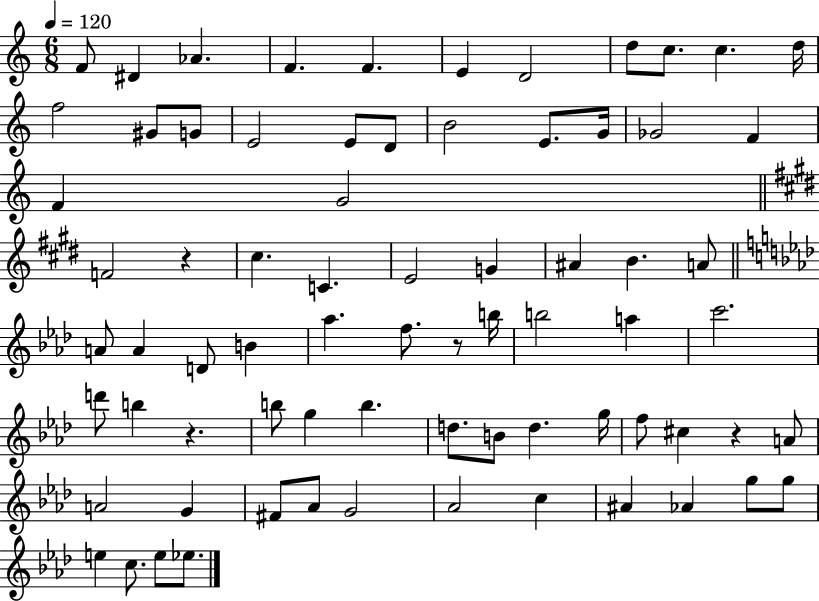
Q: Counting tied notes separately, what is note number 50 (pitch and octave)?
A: D5